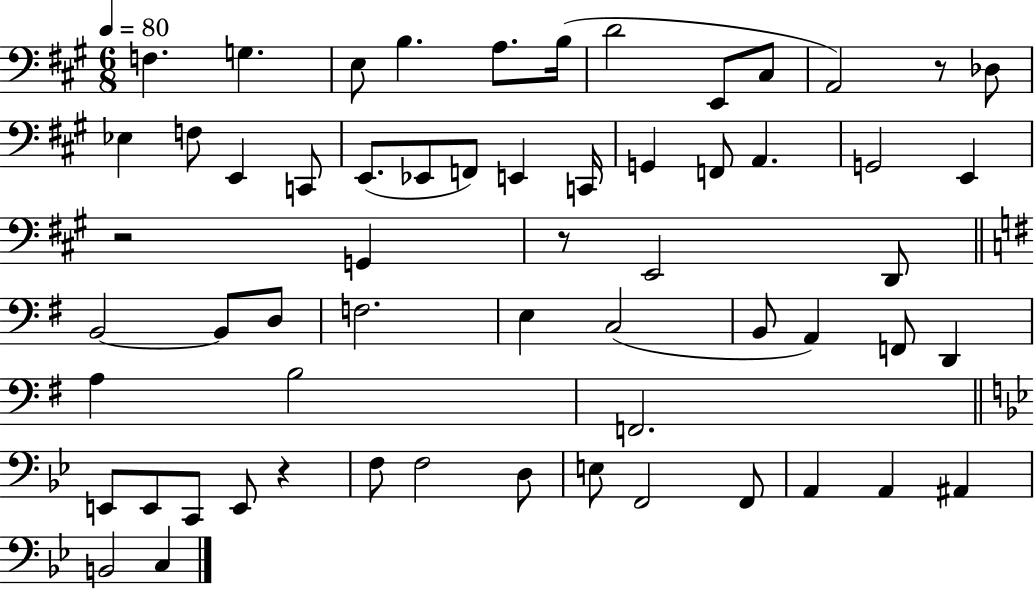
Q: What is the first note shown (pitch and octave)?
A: F3